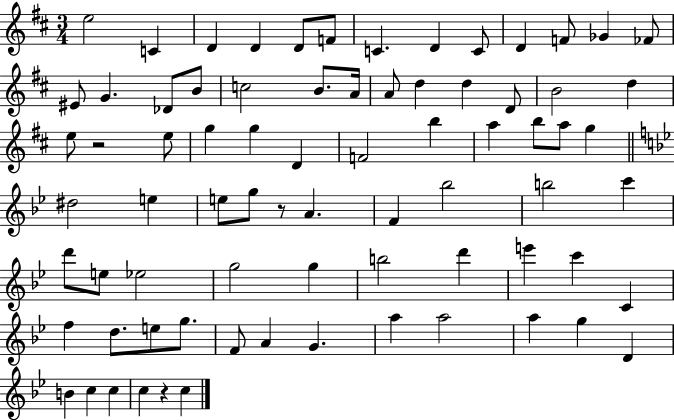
X:1
T:
M:3/4
L:1/8
K:D
e4 =C2 | D2 D2 D =F | =C3 D2 =C | D2 =F _G2 _F |
^E G3 _D B | =c4 B3/2 A/2 | A d2 d2 D | B4 d2 |
e z4 e | g2 g2 D2 | =F4 b2 | a2 b a g2 ||
K:Gm
^d4 =e2 | =e g z A3 | F2 b4 | =b4 c'2 |
d' =e _e4 | g4 g2 | =b4 d'2 | =e'2 c'2 C2 |
f2 d3/2 =e g3/2 | F A2 G3 | a2 a4 | a2 g2 D2 |
=B2 c2 c2 | c2 z2 c2 |]